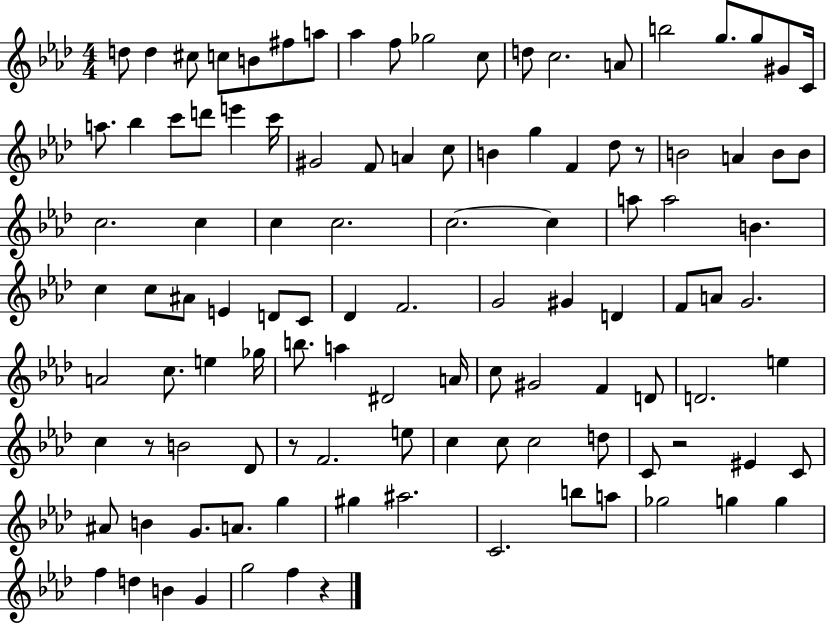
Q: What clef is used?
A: treble